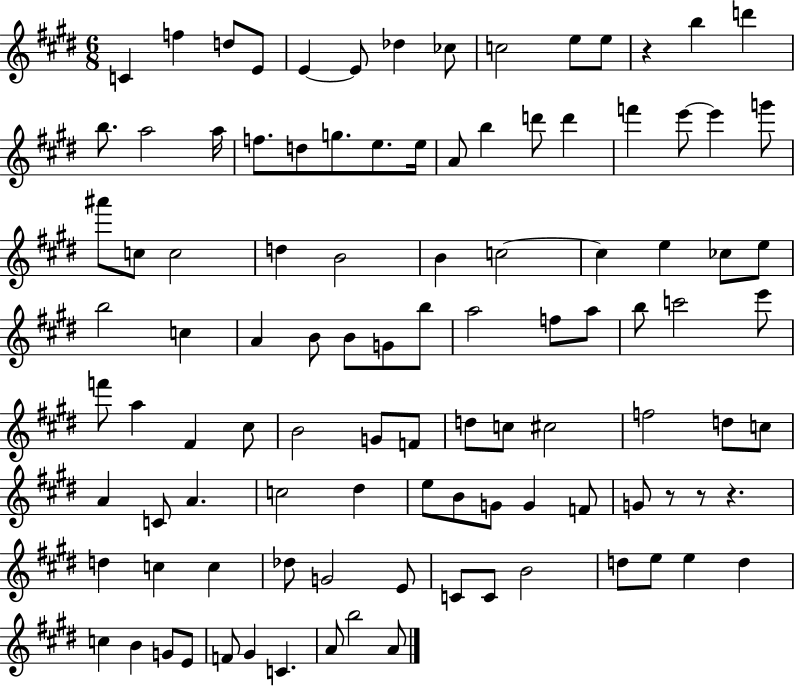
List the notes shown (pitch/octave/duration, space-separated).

C4/q F5/q D5/e E4/e E4/q E4/e Db5/q Cb5/e C5/h E5/e E5/e R/q B5/q D6/q B5/e. A5/h A5/s F5/e. D5/e G5/e. E5/e. E5/s A4/e B5/q D6/e D6/q F6/q E6/e E6/q G6/e A#6/e C5/e C5/h D5/q B4/h B4/q C5/h C5/q E5/q Cb5/e E5/e B5/h C5/q A4/q B4/e B4/e G4/e B5/e A5/h F5/e A5/e B5/e C6/h E6/e F6/e A5/q F#4/q C#5/e B4/h G4/e F4/e D5/e C5/e C#5/h F5/h D5/e C5/e A4/q C4/e A4/q. C5/h D#5/q E5/e B4/e G4/e G4/q F4/e G4/e R/e R/e R/q. D5/q C5/q C5/q Db5/e G4/h E4/e C4/e C4/e B4/h D5/e E5/e E5/q D5/q C5/q B4/q G4/e E4/e F4/e G#4/q C4/q. A4/e B5/h A4/e